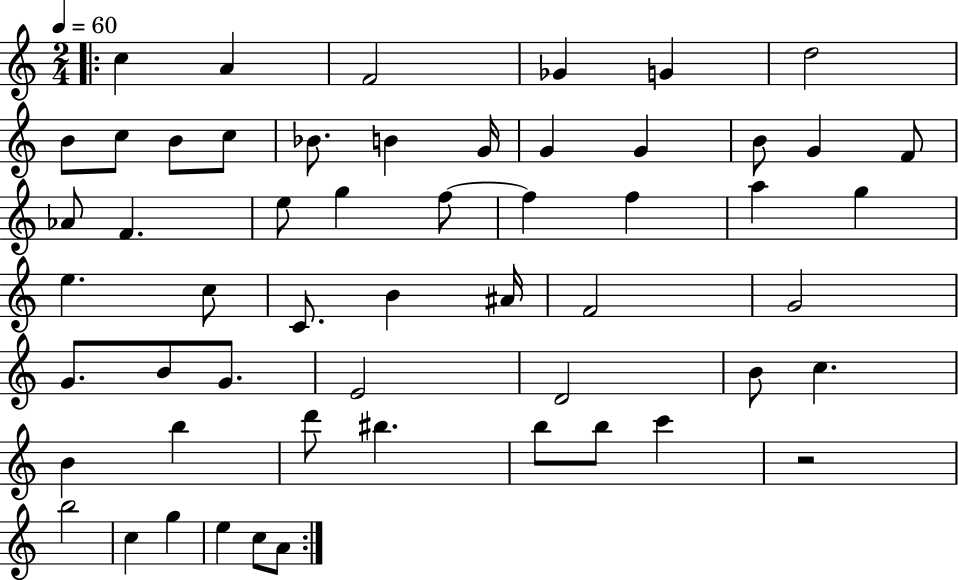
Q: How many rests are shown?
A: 1